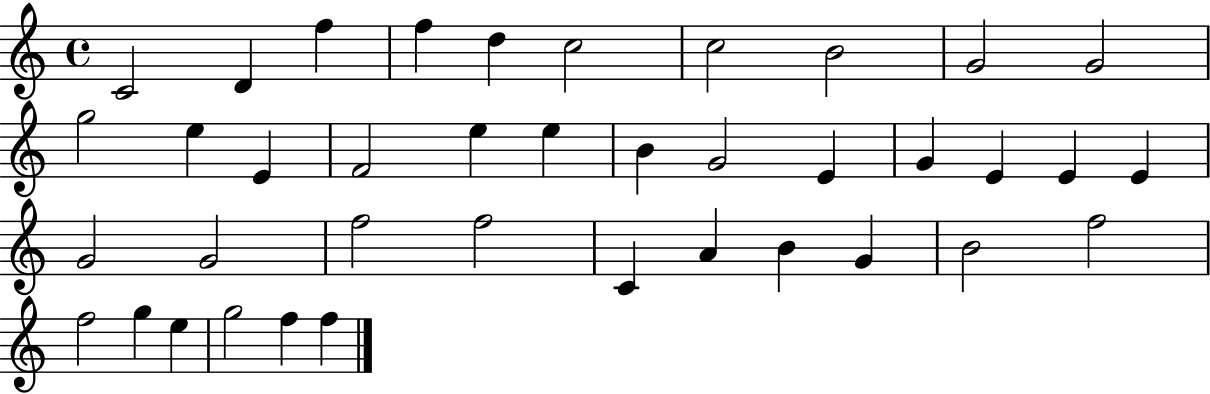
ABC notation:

X:1
T:
M:C
L:1/8
K:C
C4 D2 f2 | f2 d2 c4 | c4 B4 | G4 G4 |
g4 e2 E2 | F4 e2 e2 | B2 G4 E2 | G2 E2 E2 E2 |
G4 G4 | f4 f4 | C2 A2 B2 G2 | B4 f4 |
f4 g2 e2 | g4 f2 f2 |]